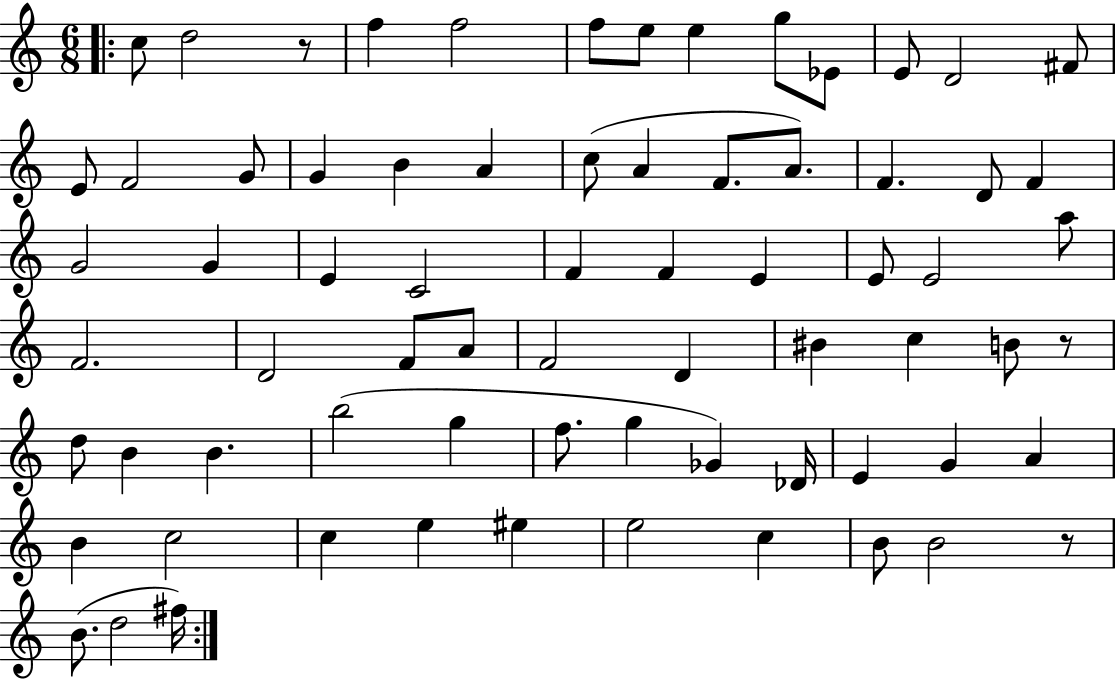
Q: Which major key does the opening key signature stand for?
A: C major